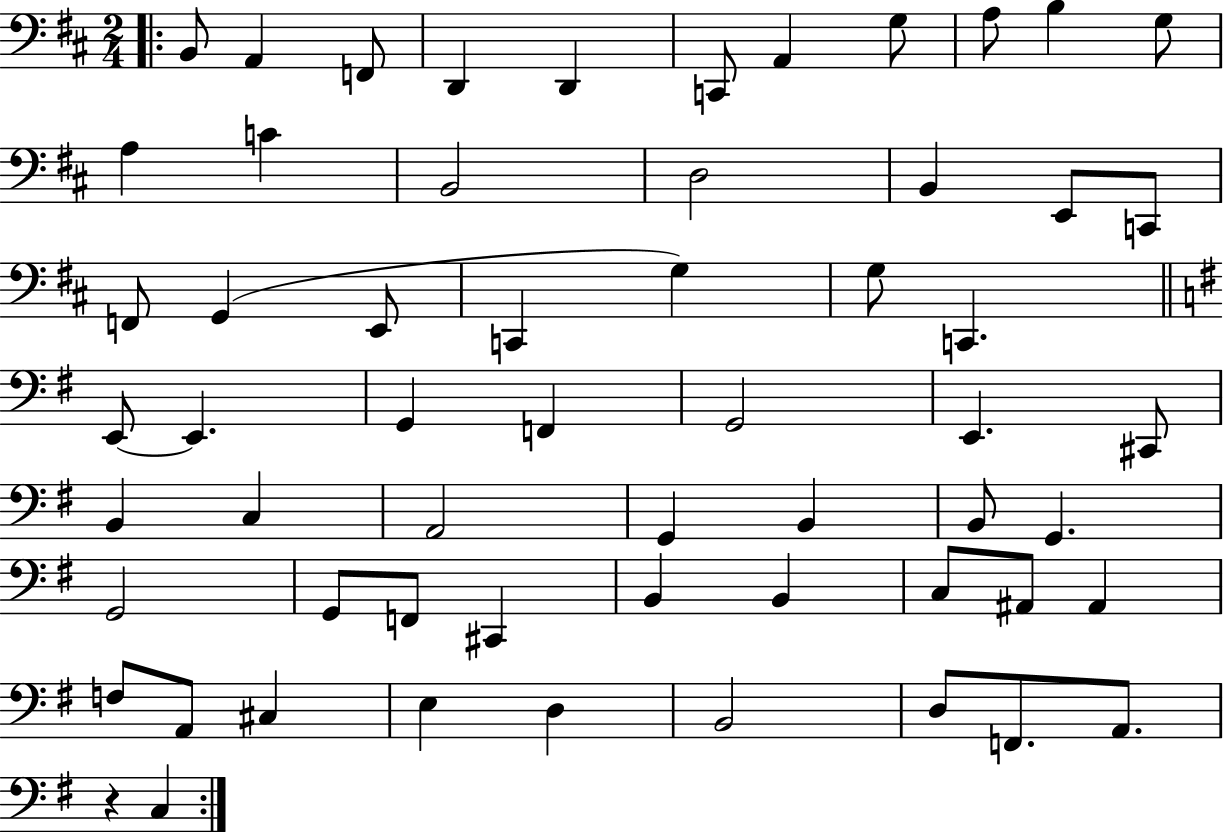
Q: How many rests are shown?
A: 1